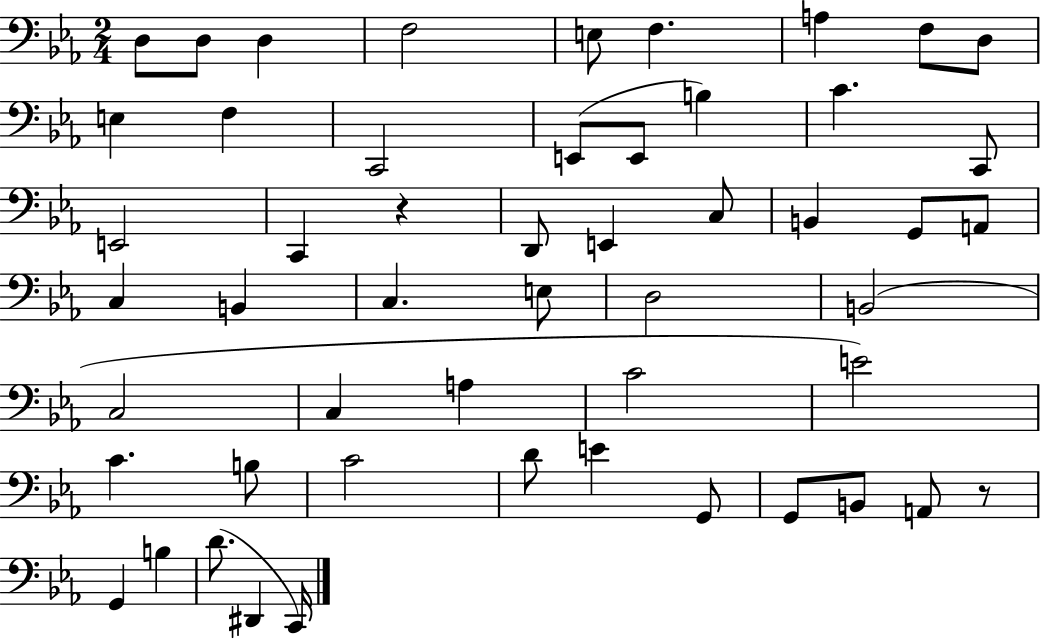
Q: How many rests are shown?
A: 2